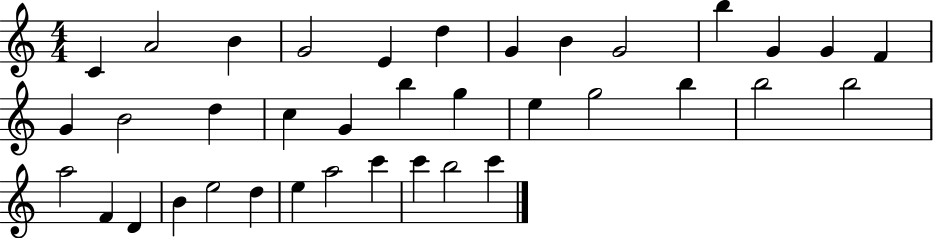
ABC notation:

X:1
T:
M:4/4
L:1/8
K:C
C2 A4 B2 | G4 E2 d2 | G2 B2 G4 | b2 G2 G2 F2 |
G2 B4 d2 | c2 G2 b2 g2 | e2 g4 b2 | b4 b4 |
a4 F2 D2 | B2 e4 d2 | e2 a4 c'2 | c'2 b4 c'2 |]